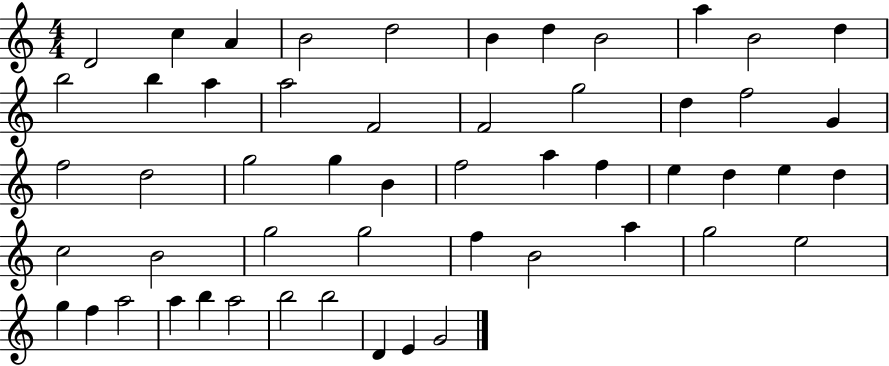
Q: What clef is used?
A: treble